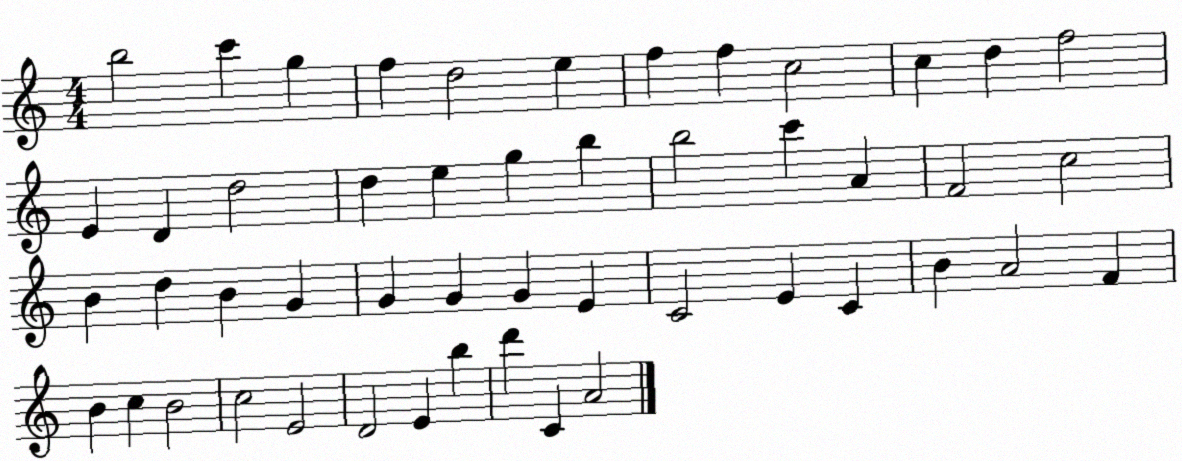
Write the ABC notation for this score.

X:1
T:
M:4/4
L:1/8
K:C
b4 c'2 g2 | f2 d4 e2 | f2 f2 c4 | c2 d2 f4 |
E2 D2 d4 | d2 e2 g2 b2 | b4 c'2 A2 | F4 c4 |
B2 d2 B2 G2 | G2 G2 G2 E2 | C4 E2 C2 | B2 A4 F2 |
B2 c2 B4 | c4 E4 | D4 E2 b2 | d'2 C2 A4 |]